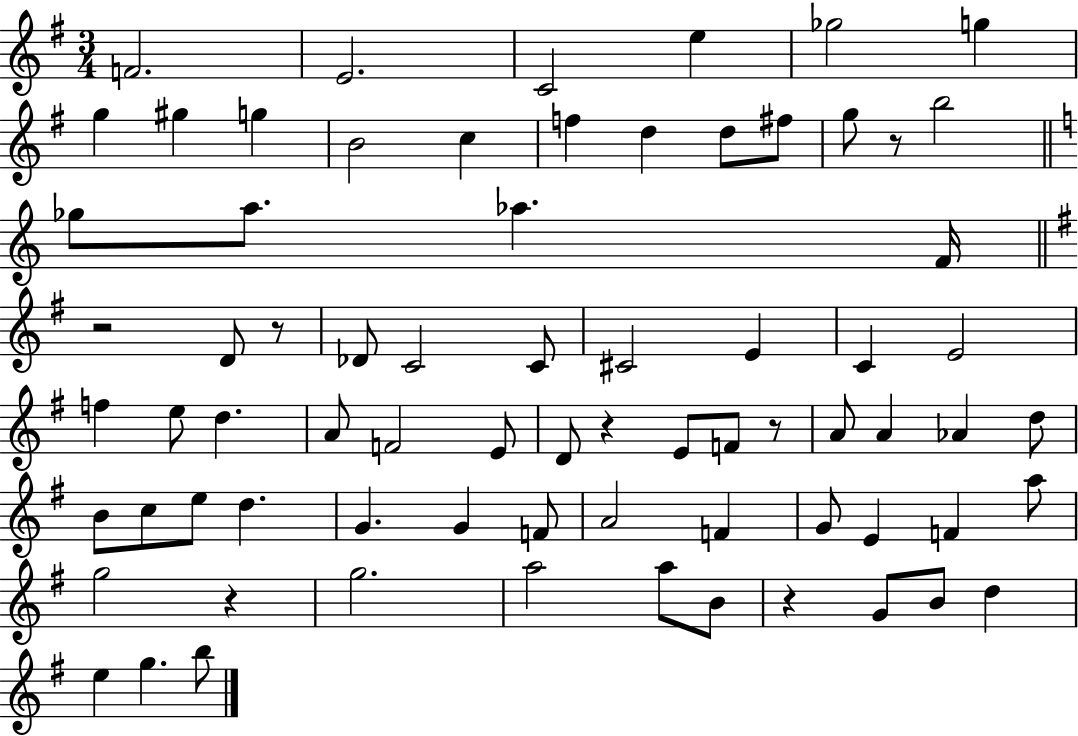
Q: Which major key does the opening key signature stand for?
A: G major